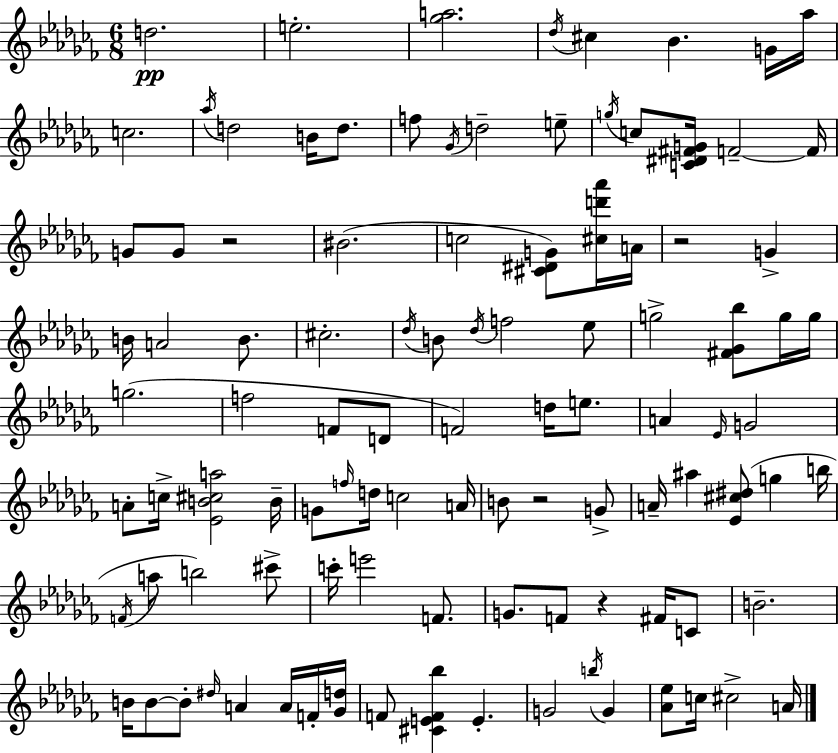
{
  \clef treble
  \numericTimeSignature
  \time 6/8
  \key aes \minor
  d''2.\pp | e''2.-. | <ges'' a''>2. | \acciaccatura { des''16 } cis''4 bes'4. g'16 aes''16 | \break c''2. | \acciaccatura { aes''16 } d''2 b'16 d''8. | f''8 \acciaccatura { ges'16 } d''2-- e''8-- | \acciaccatura { g''16 } c''8 <c' dis' fis' g'>16 f'2--~ f'16 | \break g'8 g'8 r2 | bis'2.( | c''2 <cis' dis' g'>8) <cis'' d''' aes'''>16 a'16 | r2 g'4-> | \break b'16 a'2 b'8. | cis''2.-. | \acciaccatura { des''16 } b'8 \acciaccatura { des''16 } f''2 ees''8 | g''2-> <fis' ges' bes''>8 g''16 g''16 | \break g''2.( | f''2 f'8 d'8 | f'2) d''16 e''8. | a'4 \grace { ees'16 } g'2 | \break a'8-. c''16-> <ees' b' cis'' a''>2 b'16-- | g'8 \grace { f''16 } d''16 c''2 a'16 | b'8 r2 g'8-> | a'16-- ais''4 <ees' cis'' dis''>8( g''4 b''16 | \break \acciaccatura { f'16 } a''8 b''2) cis'''8-> | c'''16-. e'''2 f'8. | g'8. f'8 r4 fis'16 c'8 | b'2.-- | \break b'16 b'8~ b'8-. \grace { dis''16 } a'4 a'16 f'16-. <ges' d''>16 | f'8 <cis' e' f' bes''>4 e'4.-. | g'2 \acciaccatura { b''16 } g'4 | <aes' ees''>8 c''16 cis''2-> a'16 | \break \bar "|."
}